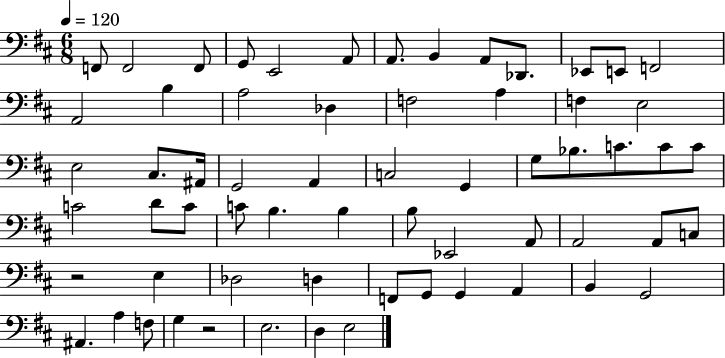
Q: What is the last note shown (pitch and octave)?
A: E3